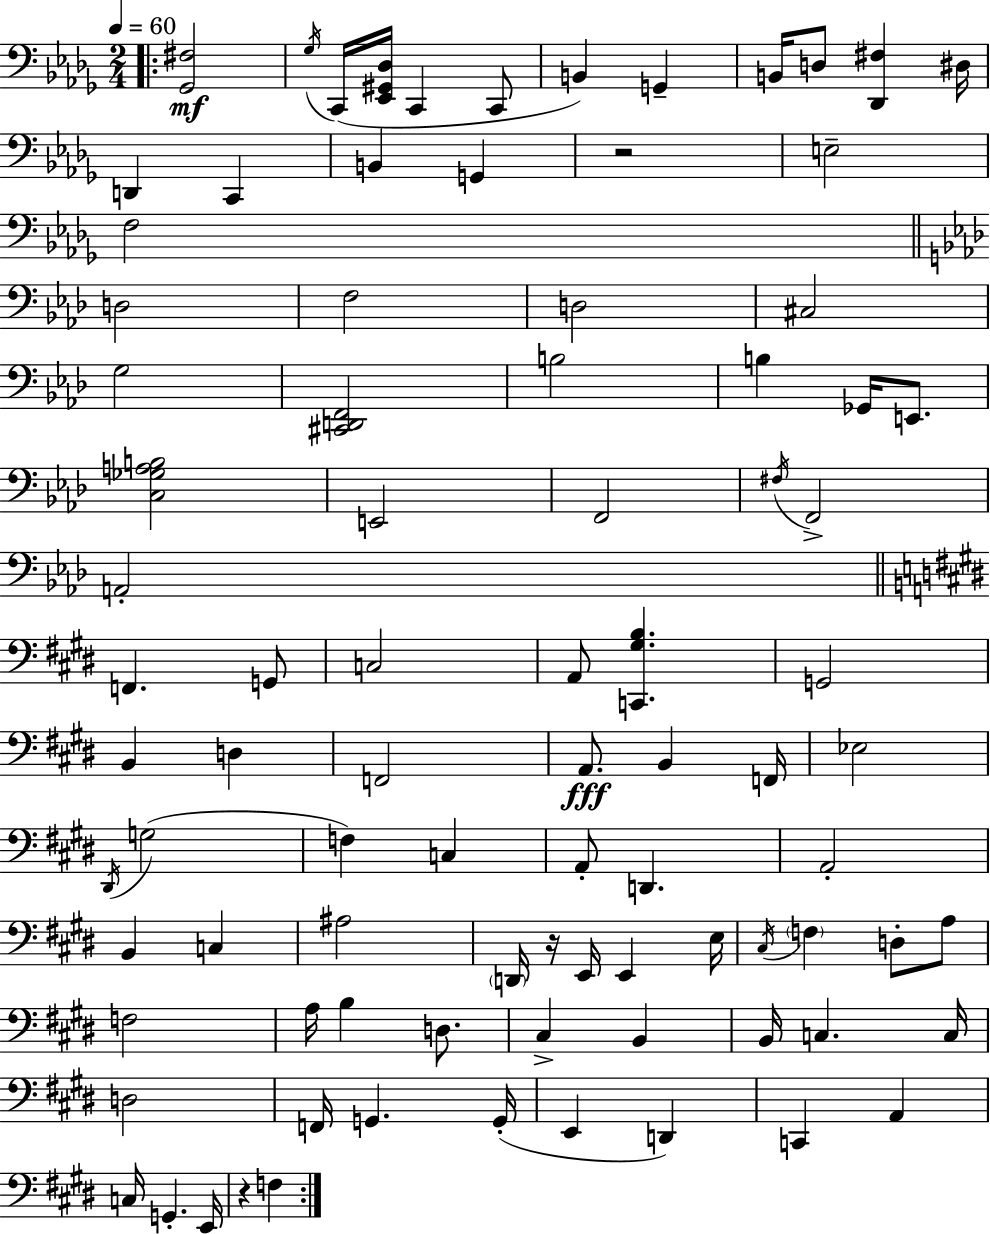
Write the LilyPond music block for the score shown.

{
  \clef bass
  \numericTimeSignature
  \time 2/4
  \key bes \minor
  \tempo 4 = 60
  \repeat volta 2 { \bar ".|:" <ges, fis>2\mf | \acciaccatura { ges16 } c,16( <ees, gis, des>16 c,4 c,8 | b,4) g,4-- | b,16 d8 <des, fis>4 dis16 | \break d,4 c,4 | b,4 g,4 | r2 | e2-- | \break f2 | \bar "||" \break \key f \minor d2 | f2 | d2 | cis2 | \break g2 | <cis, d, f,>2 | b2 | b4 ges,16 e,8. | \break <c ges a b>2 | e,2 | f,2 | \acciaccatura { fis16 } f,2-> | \break a,2-. | \bar "||" \break \key e \major f,4. g,8 | c2 | a,8 <c, gis b>4. | g,2 | \break b,4 d4 | f,2 | a,8.\fff b,4 f,16 | ees2 | \break \acciaccatura { dis,16 }( g2 | f4) c4 | a,8-. d,4. | a,2-. | \break b,4 c4 | ais2 | \parenthesize d,16 r16 e,16 e,4 e16 | \acciaccatura { cis16 } \parenthesize f4 d8-. a8 | \break f2 | a16 b4 d8. | cis4-> b,4 | b,16 c4. c16 | \break d2 | f,16 g,4. g,16-.( | e,4 d,4) | c,4 a,4 | \break c16 g,4.-. e,16 | r4 f4 | }
}